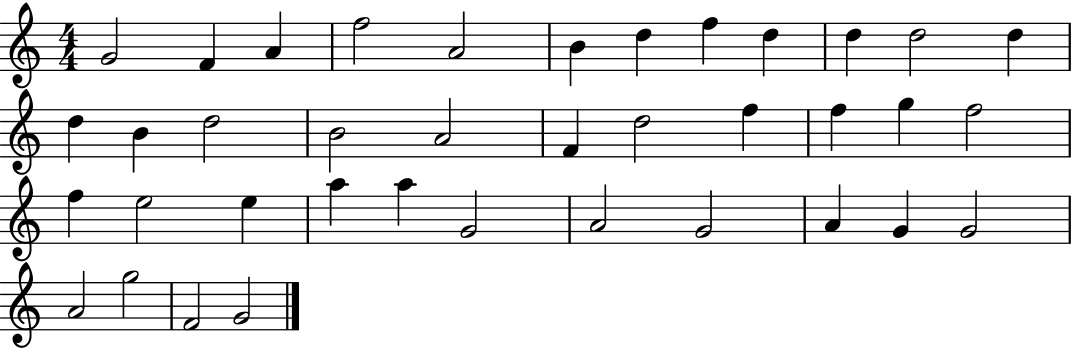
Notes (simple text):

G4/h F4/q A4/q F5/h A4/h B4/q D5/q F5/q D5/q D5/q D5/h D5/q D5/q B4/q D5/h B4/h A4/h F4/q D5/h F5/q F5/q G5/q F5/h F5/q E5/h E5/q A5/q A5/q G4/h A4/h G4/h A4/q G4/q G4/h A4/h G5/h F4/h G4/h